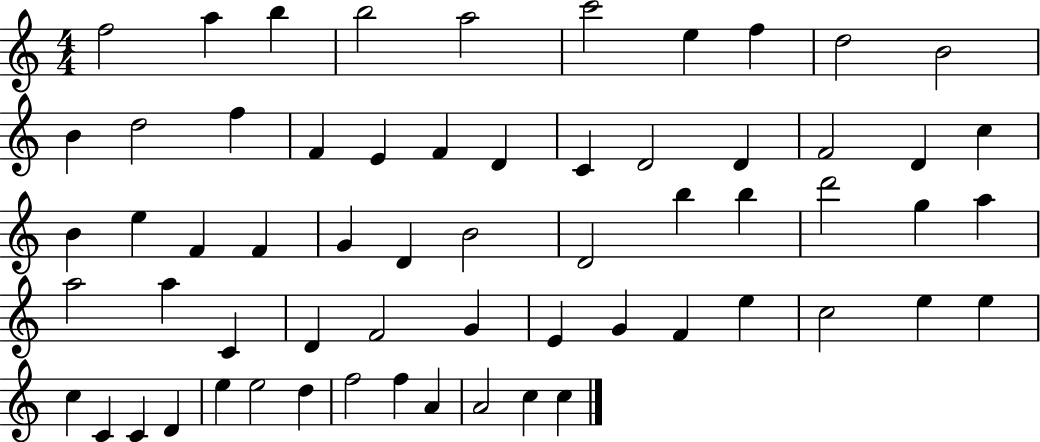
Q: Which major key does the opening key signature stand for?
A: C major